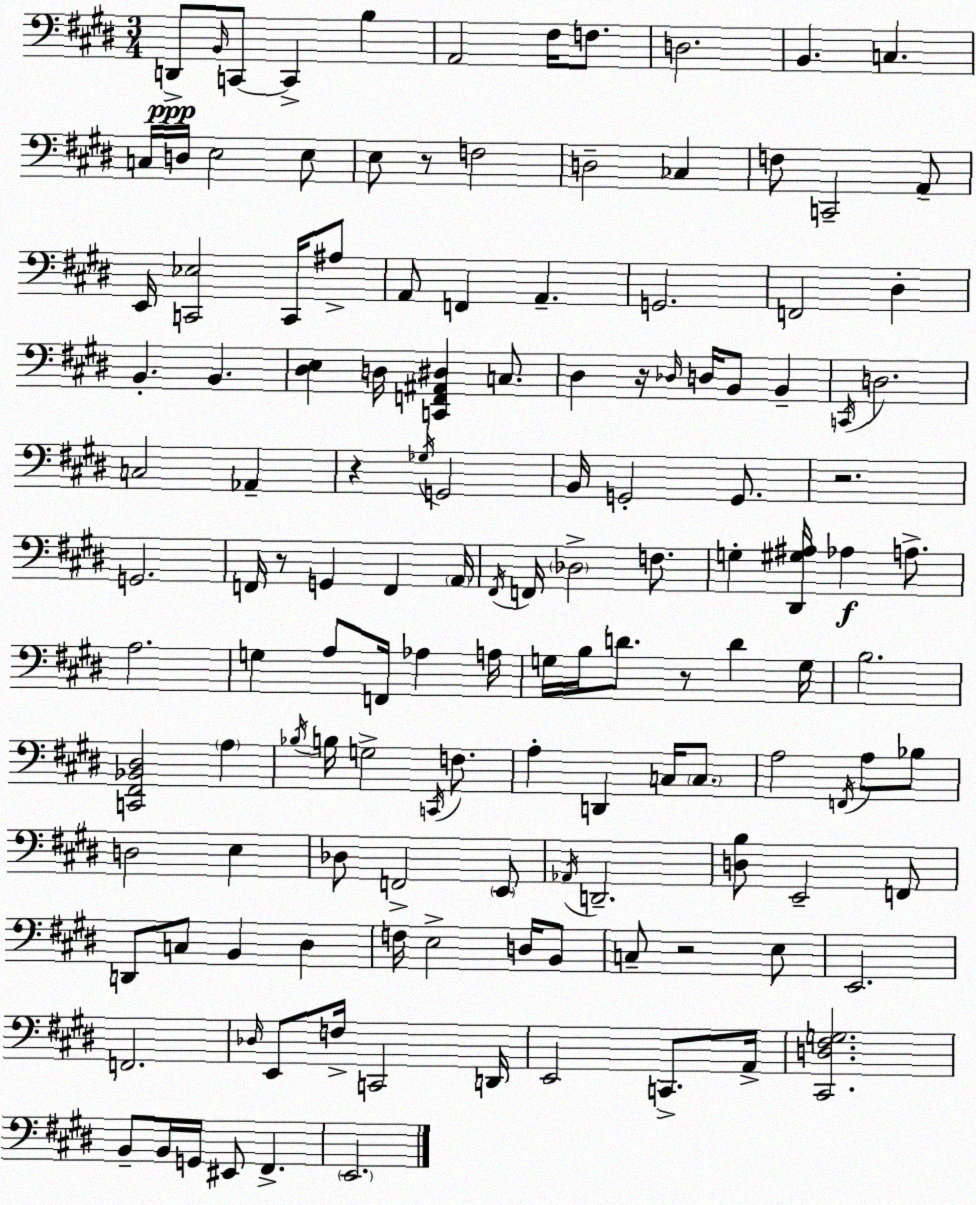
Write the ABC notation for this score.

X:1
T:
M:3/4
L:1/8
K:E clef=bass
!ppp!!accent!=D,, {B,,/2} =C,,- !accent!=C,,2 B,2 | A,,4 F,/2 =F,3/2 | =D,6 | B,,3 =C,3 |
=C,/2 =D,/2 E,4 E, | E, z =F,4 | !tenuto!=D,4 _C,2 | =F, !tenuto!=C,,4 !tenuto!A,, |
E,,/2 [=C,,_E,]4 =C,,/2 !accent!^A, | A,, =F,,2 !tenuto!A,,3 | =G,,6 | =F,,4 .D,2 |
.B,,3 B,,3 | [D,E,]2 =D,/2 [=C,,=F,,^A,,^D,]2 =C,3/2 | D,2 z/2 {_D,/2} =D,/2 B,, !tenuto!B,,2 | {/=C,,/2} =D,6 |
=C,4 !tenuto!_A,,2 | z2 {/_G,/2} =G,,4 | B,,/2 .=G,,4 =G,,3/2 | z6 |
=G,,6 | =F,,/2 z =G,,2 =F,,2 A,,/2 | {/F,,/2} =F,,/2 !accent!_D,4 =F,3/2 | .=G,2 [D,,^G,^A,]/2 !f!_A,2 !accent!=A,3/2 |
A,6 | =G,2 A, =F,,/2 _A,2 =A,/2 | =G,/2 B,/2 =D3/2 z =D2 =G,/2 | B,6 |
[=C,,F,,_B,,D,]4 A,2 | {/_B,/2} =B,/2 !accent!=G,4 {/=C,,/2} =F,3/2 | .A,2 =D,,2 =C,/2 =C,3/2 | A,4 {/=F,,/2} A, _B, |
=D,4 E,2 | _D, !accent!=F,,4 E,, | {/_A,,/2} !tenuto!=D,,6 | [=D,B,] !tenuto!E,,4 =F,, |
=D,, =C, B,,2 ^D,2 | =F,/2 !accent!E,4 =D,/2 B,, | !tenuto!=C, z4 E, | E,,6 |
=F,,6 | {_D,/2} E,, !accent!=F,/2 =C,,4 =D,,/2 | E,,4 !accent!=C,,3/2 !accent!A,,/2 | [C,,=D,F,=G,]6 |
!tenuto!B,, B,,/2 =G,,/2 ^E,, !accent!F,,3 | E,,6 |]